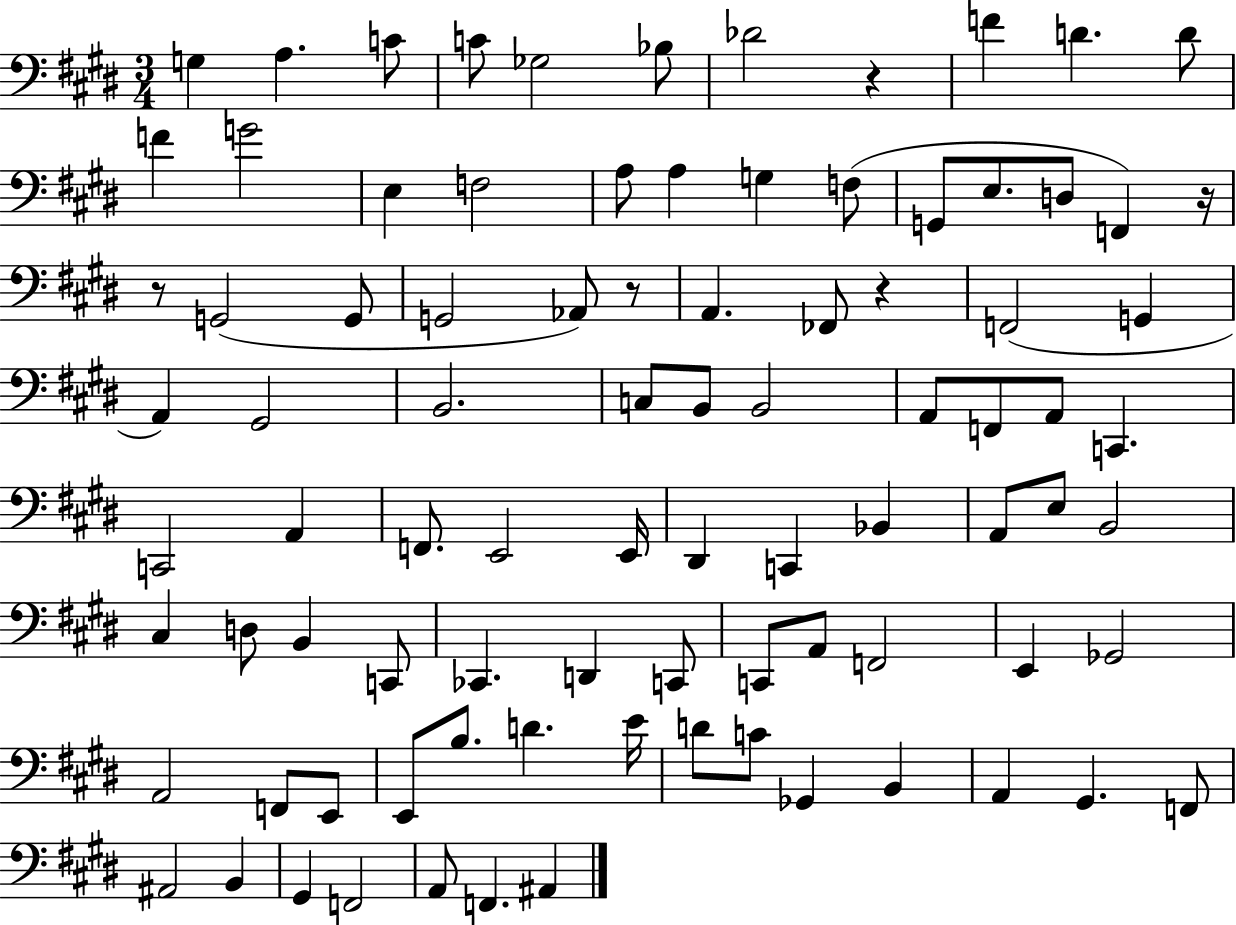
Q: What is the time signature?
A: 3/4